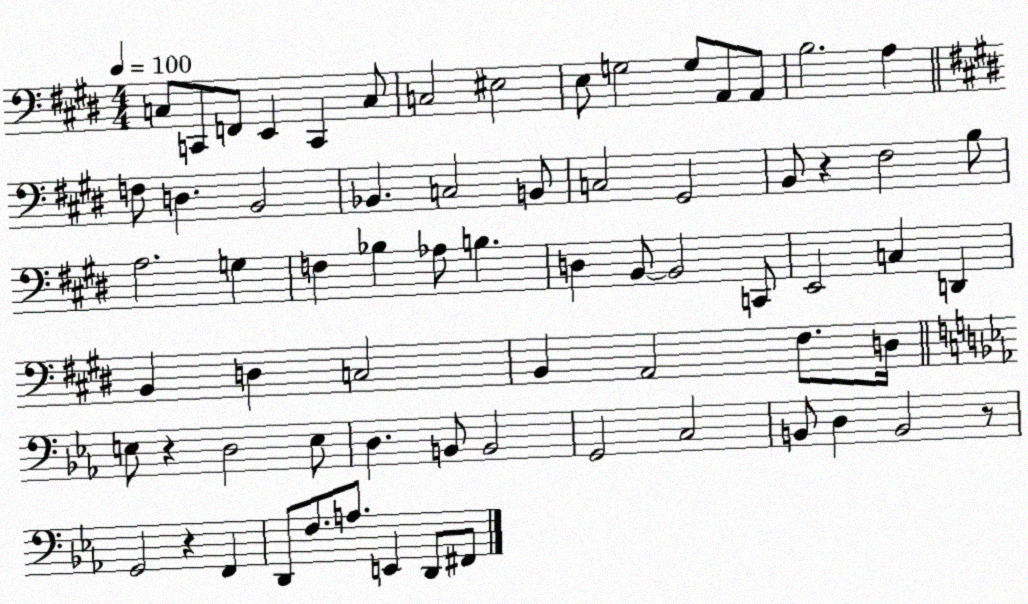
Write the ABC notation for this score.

X:1
T:
M:4/4
L:1/8
Q:1/4=100
K:E clef=bass
=C, =C,, =F,, E,,2 =C,,2 =C, | =C,4 ^E,4 | E, =G,4 =G, A,, A,, | B,6 A,2 ||
K:E clef=bass
=F, =D,3 B,,4 | _B,,3 =C,4 =B,, | =C,4 G,,4 | B,, z2 F,4 B, |
A,6 =G,2 | =F,2 _B,2 _A, =B,3 | =D,2 B,,- B,,4 =C,, | E,,4 =C,2 =D,,2 |
B,,2 =D,2 =C,4 | B,,2 A,,4 F,3/2 =D,/2 ||
K:Cm clef=bass
=E, z2 D,4 =E, | D,3 =B,, =B,,4 | G,,4 C,4 | =B,, D,2 =B,,4 z |
G,,4 z2 F,,2 | D,, F,3/2 =A,3/2 =E,,2 D,, ^F,, |]